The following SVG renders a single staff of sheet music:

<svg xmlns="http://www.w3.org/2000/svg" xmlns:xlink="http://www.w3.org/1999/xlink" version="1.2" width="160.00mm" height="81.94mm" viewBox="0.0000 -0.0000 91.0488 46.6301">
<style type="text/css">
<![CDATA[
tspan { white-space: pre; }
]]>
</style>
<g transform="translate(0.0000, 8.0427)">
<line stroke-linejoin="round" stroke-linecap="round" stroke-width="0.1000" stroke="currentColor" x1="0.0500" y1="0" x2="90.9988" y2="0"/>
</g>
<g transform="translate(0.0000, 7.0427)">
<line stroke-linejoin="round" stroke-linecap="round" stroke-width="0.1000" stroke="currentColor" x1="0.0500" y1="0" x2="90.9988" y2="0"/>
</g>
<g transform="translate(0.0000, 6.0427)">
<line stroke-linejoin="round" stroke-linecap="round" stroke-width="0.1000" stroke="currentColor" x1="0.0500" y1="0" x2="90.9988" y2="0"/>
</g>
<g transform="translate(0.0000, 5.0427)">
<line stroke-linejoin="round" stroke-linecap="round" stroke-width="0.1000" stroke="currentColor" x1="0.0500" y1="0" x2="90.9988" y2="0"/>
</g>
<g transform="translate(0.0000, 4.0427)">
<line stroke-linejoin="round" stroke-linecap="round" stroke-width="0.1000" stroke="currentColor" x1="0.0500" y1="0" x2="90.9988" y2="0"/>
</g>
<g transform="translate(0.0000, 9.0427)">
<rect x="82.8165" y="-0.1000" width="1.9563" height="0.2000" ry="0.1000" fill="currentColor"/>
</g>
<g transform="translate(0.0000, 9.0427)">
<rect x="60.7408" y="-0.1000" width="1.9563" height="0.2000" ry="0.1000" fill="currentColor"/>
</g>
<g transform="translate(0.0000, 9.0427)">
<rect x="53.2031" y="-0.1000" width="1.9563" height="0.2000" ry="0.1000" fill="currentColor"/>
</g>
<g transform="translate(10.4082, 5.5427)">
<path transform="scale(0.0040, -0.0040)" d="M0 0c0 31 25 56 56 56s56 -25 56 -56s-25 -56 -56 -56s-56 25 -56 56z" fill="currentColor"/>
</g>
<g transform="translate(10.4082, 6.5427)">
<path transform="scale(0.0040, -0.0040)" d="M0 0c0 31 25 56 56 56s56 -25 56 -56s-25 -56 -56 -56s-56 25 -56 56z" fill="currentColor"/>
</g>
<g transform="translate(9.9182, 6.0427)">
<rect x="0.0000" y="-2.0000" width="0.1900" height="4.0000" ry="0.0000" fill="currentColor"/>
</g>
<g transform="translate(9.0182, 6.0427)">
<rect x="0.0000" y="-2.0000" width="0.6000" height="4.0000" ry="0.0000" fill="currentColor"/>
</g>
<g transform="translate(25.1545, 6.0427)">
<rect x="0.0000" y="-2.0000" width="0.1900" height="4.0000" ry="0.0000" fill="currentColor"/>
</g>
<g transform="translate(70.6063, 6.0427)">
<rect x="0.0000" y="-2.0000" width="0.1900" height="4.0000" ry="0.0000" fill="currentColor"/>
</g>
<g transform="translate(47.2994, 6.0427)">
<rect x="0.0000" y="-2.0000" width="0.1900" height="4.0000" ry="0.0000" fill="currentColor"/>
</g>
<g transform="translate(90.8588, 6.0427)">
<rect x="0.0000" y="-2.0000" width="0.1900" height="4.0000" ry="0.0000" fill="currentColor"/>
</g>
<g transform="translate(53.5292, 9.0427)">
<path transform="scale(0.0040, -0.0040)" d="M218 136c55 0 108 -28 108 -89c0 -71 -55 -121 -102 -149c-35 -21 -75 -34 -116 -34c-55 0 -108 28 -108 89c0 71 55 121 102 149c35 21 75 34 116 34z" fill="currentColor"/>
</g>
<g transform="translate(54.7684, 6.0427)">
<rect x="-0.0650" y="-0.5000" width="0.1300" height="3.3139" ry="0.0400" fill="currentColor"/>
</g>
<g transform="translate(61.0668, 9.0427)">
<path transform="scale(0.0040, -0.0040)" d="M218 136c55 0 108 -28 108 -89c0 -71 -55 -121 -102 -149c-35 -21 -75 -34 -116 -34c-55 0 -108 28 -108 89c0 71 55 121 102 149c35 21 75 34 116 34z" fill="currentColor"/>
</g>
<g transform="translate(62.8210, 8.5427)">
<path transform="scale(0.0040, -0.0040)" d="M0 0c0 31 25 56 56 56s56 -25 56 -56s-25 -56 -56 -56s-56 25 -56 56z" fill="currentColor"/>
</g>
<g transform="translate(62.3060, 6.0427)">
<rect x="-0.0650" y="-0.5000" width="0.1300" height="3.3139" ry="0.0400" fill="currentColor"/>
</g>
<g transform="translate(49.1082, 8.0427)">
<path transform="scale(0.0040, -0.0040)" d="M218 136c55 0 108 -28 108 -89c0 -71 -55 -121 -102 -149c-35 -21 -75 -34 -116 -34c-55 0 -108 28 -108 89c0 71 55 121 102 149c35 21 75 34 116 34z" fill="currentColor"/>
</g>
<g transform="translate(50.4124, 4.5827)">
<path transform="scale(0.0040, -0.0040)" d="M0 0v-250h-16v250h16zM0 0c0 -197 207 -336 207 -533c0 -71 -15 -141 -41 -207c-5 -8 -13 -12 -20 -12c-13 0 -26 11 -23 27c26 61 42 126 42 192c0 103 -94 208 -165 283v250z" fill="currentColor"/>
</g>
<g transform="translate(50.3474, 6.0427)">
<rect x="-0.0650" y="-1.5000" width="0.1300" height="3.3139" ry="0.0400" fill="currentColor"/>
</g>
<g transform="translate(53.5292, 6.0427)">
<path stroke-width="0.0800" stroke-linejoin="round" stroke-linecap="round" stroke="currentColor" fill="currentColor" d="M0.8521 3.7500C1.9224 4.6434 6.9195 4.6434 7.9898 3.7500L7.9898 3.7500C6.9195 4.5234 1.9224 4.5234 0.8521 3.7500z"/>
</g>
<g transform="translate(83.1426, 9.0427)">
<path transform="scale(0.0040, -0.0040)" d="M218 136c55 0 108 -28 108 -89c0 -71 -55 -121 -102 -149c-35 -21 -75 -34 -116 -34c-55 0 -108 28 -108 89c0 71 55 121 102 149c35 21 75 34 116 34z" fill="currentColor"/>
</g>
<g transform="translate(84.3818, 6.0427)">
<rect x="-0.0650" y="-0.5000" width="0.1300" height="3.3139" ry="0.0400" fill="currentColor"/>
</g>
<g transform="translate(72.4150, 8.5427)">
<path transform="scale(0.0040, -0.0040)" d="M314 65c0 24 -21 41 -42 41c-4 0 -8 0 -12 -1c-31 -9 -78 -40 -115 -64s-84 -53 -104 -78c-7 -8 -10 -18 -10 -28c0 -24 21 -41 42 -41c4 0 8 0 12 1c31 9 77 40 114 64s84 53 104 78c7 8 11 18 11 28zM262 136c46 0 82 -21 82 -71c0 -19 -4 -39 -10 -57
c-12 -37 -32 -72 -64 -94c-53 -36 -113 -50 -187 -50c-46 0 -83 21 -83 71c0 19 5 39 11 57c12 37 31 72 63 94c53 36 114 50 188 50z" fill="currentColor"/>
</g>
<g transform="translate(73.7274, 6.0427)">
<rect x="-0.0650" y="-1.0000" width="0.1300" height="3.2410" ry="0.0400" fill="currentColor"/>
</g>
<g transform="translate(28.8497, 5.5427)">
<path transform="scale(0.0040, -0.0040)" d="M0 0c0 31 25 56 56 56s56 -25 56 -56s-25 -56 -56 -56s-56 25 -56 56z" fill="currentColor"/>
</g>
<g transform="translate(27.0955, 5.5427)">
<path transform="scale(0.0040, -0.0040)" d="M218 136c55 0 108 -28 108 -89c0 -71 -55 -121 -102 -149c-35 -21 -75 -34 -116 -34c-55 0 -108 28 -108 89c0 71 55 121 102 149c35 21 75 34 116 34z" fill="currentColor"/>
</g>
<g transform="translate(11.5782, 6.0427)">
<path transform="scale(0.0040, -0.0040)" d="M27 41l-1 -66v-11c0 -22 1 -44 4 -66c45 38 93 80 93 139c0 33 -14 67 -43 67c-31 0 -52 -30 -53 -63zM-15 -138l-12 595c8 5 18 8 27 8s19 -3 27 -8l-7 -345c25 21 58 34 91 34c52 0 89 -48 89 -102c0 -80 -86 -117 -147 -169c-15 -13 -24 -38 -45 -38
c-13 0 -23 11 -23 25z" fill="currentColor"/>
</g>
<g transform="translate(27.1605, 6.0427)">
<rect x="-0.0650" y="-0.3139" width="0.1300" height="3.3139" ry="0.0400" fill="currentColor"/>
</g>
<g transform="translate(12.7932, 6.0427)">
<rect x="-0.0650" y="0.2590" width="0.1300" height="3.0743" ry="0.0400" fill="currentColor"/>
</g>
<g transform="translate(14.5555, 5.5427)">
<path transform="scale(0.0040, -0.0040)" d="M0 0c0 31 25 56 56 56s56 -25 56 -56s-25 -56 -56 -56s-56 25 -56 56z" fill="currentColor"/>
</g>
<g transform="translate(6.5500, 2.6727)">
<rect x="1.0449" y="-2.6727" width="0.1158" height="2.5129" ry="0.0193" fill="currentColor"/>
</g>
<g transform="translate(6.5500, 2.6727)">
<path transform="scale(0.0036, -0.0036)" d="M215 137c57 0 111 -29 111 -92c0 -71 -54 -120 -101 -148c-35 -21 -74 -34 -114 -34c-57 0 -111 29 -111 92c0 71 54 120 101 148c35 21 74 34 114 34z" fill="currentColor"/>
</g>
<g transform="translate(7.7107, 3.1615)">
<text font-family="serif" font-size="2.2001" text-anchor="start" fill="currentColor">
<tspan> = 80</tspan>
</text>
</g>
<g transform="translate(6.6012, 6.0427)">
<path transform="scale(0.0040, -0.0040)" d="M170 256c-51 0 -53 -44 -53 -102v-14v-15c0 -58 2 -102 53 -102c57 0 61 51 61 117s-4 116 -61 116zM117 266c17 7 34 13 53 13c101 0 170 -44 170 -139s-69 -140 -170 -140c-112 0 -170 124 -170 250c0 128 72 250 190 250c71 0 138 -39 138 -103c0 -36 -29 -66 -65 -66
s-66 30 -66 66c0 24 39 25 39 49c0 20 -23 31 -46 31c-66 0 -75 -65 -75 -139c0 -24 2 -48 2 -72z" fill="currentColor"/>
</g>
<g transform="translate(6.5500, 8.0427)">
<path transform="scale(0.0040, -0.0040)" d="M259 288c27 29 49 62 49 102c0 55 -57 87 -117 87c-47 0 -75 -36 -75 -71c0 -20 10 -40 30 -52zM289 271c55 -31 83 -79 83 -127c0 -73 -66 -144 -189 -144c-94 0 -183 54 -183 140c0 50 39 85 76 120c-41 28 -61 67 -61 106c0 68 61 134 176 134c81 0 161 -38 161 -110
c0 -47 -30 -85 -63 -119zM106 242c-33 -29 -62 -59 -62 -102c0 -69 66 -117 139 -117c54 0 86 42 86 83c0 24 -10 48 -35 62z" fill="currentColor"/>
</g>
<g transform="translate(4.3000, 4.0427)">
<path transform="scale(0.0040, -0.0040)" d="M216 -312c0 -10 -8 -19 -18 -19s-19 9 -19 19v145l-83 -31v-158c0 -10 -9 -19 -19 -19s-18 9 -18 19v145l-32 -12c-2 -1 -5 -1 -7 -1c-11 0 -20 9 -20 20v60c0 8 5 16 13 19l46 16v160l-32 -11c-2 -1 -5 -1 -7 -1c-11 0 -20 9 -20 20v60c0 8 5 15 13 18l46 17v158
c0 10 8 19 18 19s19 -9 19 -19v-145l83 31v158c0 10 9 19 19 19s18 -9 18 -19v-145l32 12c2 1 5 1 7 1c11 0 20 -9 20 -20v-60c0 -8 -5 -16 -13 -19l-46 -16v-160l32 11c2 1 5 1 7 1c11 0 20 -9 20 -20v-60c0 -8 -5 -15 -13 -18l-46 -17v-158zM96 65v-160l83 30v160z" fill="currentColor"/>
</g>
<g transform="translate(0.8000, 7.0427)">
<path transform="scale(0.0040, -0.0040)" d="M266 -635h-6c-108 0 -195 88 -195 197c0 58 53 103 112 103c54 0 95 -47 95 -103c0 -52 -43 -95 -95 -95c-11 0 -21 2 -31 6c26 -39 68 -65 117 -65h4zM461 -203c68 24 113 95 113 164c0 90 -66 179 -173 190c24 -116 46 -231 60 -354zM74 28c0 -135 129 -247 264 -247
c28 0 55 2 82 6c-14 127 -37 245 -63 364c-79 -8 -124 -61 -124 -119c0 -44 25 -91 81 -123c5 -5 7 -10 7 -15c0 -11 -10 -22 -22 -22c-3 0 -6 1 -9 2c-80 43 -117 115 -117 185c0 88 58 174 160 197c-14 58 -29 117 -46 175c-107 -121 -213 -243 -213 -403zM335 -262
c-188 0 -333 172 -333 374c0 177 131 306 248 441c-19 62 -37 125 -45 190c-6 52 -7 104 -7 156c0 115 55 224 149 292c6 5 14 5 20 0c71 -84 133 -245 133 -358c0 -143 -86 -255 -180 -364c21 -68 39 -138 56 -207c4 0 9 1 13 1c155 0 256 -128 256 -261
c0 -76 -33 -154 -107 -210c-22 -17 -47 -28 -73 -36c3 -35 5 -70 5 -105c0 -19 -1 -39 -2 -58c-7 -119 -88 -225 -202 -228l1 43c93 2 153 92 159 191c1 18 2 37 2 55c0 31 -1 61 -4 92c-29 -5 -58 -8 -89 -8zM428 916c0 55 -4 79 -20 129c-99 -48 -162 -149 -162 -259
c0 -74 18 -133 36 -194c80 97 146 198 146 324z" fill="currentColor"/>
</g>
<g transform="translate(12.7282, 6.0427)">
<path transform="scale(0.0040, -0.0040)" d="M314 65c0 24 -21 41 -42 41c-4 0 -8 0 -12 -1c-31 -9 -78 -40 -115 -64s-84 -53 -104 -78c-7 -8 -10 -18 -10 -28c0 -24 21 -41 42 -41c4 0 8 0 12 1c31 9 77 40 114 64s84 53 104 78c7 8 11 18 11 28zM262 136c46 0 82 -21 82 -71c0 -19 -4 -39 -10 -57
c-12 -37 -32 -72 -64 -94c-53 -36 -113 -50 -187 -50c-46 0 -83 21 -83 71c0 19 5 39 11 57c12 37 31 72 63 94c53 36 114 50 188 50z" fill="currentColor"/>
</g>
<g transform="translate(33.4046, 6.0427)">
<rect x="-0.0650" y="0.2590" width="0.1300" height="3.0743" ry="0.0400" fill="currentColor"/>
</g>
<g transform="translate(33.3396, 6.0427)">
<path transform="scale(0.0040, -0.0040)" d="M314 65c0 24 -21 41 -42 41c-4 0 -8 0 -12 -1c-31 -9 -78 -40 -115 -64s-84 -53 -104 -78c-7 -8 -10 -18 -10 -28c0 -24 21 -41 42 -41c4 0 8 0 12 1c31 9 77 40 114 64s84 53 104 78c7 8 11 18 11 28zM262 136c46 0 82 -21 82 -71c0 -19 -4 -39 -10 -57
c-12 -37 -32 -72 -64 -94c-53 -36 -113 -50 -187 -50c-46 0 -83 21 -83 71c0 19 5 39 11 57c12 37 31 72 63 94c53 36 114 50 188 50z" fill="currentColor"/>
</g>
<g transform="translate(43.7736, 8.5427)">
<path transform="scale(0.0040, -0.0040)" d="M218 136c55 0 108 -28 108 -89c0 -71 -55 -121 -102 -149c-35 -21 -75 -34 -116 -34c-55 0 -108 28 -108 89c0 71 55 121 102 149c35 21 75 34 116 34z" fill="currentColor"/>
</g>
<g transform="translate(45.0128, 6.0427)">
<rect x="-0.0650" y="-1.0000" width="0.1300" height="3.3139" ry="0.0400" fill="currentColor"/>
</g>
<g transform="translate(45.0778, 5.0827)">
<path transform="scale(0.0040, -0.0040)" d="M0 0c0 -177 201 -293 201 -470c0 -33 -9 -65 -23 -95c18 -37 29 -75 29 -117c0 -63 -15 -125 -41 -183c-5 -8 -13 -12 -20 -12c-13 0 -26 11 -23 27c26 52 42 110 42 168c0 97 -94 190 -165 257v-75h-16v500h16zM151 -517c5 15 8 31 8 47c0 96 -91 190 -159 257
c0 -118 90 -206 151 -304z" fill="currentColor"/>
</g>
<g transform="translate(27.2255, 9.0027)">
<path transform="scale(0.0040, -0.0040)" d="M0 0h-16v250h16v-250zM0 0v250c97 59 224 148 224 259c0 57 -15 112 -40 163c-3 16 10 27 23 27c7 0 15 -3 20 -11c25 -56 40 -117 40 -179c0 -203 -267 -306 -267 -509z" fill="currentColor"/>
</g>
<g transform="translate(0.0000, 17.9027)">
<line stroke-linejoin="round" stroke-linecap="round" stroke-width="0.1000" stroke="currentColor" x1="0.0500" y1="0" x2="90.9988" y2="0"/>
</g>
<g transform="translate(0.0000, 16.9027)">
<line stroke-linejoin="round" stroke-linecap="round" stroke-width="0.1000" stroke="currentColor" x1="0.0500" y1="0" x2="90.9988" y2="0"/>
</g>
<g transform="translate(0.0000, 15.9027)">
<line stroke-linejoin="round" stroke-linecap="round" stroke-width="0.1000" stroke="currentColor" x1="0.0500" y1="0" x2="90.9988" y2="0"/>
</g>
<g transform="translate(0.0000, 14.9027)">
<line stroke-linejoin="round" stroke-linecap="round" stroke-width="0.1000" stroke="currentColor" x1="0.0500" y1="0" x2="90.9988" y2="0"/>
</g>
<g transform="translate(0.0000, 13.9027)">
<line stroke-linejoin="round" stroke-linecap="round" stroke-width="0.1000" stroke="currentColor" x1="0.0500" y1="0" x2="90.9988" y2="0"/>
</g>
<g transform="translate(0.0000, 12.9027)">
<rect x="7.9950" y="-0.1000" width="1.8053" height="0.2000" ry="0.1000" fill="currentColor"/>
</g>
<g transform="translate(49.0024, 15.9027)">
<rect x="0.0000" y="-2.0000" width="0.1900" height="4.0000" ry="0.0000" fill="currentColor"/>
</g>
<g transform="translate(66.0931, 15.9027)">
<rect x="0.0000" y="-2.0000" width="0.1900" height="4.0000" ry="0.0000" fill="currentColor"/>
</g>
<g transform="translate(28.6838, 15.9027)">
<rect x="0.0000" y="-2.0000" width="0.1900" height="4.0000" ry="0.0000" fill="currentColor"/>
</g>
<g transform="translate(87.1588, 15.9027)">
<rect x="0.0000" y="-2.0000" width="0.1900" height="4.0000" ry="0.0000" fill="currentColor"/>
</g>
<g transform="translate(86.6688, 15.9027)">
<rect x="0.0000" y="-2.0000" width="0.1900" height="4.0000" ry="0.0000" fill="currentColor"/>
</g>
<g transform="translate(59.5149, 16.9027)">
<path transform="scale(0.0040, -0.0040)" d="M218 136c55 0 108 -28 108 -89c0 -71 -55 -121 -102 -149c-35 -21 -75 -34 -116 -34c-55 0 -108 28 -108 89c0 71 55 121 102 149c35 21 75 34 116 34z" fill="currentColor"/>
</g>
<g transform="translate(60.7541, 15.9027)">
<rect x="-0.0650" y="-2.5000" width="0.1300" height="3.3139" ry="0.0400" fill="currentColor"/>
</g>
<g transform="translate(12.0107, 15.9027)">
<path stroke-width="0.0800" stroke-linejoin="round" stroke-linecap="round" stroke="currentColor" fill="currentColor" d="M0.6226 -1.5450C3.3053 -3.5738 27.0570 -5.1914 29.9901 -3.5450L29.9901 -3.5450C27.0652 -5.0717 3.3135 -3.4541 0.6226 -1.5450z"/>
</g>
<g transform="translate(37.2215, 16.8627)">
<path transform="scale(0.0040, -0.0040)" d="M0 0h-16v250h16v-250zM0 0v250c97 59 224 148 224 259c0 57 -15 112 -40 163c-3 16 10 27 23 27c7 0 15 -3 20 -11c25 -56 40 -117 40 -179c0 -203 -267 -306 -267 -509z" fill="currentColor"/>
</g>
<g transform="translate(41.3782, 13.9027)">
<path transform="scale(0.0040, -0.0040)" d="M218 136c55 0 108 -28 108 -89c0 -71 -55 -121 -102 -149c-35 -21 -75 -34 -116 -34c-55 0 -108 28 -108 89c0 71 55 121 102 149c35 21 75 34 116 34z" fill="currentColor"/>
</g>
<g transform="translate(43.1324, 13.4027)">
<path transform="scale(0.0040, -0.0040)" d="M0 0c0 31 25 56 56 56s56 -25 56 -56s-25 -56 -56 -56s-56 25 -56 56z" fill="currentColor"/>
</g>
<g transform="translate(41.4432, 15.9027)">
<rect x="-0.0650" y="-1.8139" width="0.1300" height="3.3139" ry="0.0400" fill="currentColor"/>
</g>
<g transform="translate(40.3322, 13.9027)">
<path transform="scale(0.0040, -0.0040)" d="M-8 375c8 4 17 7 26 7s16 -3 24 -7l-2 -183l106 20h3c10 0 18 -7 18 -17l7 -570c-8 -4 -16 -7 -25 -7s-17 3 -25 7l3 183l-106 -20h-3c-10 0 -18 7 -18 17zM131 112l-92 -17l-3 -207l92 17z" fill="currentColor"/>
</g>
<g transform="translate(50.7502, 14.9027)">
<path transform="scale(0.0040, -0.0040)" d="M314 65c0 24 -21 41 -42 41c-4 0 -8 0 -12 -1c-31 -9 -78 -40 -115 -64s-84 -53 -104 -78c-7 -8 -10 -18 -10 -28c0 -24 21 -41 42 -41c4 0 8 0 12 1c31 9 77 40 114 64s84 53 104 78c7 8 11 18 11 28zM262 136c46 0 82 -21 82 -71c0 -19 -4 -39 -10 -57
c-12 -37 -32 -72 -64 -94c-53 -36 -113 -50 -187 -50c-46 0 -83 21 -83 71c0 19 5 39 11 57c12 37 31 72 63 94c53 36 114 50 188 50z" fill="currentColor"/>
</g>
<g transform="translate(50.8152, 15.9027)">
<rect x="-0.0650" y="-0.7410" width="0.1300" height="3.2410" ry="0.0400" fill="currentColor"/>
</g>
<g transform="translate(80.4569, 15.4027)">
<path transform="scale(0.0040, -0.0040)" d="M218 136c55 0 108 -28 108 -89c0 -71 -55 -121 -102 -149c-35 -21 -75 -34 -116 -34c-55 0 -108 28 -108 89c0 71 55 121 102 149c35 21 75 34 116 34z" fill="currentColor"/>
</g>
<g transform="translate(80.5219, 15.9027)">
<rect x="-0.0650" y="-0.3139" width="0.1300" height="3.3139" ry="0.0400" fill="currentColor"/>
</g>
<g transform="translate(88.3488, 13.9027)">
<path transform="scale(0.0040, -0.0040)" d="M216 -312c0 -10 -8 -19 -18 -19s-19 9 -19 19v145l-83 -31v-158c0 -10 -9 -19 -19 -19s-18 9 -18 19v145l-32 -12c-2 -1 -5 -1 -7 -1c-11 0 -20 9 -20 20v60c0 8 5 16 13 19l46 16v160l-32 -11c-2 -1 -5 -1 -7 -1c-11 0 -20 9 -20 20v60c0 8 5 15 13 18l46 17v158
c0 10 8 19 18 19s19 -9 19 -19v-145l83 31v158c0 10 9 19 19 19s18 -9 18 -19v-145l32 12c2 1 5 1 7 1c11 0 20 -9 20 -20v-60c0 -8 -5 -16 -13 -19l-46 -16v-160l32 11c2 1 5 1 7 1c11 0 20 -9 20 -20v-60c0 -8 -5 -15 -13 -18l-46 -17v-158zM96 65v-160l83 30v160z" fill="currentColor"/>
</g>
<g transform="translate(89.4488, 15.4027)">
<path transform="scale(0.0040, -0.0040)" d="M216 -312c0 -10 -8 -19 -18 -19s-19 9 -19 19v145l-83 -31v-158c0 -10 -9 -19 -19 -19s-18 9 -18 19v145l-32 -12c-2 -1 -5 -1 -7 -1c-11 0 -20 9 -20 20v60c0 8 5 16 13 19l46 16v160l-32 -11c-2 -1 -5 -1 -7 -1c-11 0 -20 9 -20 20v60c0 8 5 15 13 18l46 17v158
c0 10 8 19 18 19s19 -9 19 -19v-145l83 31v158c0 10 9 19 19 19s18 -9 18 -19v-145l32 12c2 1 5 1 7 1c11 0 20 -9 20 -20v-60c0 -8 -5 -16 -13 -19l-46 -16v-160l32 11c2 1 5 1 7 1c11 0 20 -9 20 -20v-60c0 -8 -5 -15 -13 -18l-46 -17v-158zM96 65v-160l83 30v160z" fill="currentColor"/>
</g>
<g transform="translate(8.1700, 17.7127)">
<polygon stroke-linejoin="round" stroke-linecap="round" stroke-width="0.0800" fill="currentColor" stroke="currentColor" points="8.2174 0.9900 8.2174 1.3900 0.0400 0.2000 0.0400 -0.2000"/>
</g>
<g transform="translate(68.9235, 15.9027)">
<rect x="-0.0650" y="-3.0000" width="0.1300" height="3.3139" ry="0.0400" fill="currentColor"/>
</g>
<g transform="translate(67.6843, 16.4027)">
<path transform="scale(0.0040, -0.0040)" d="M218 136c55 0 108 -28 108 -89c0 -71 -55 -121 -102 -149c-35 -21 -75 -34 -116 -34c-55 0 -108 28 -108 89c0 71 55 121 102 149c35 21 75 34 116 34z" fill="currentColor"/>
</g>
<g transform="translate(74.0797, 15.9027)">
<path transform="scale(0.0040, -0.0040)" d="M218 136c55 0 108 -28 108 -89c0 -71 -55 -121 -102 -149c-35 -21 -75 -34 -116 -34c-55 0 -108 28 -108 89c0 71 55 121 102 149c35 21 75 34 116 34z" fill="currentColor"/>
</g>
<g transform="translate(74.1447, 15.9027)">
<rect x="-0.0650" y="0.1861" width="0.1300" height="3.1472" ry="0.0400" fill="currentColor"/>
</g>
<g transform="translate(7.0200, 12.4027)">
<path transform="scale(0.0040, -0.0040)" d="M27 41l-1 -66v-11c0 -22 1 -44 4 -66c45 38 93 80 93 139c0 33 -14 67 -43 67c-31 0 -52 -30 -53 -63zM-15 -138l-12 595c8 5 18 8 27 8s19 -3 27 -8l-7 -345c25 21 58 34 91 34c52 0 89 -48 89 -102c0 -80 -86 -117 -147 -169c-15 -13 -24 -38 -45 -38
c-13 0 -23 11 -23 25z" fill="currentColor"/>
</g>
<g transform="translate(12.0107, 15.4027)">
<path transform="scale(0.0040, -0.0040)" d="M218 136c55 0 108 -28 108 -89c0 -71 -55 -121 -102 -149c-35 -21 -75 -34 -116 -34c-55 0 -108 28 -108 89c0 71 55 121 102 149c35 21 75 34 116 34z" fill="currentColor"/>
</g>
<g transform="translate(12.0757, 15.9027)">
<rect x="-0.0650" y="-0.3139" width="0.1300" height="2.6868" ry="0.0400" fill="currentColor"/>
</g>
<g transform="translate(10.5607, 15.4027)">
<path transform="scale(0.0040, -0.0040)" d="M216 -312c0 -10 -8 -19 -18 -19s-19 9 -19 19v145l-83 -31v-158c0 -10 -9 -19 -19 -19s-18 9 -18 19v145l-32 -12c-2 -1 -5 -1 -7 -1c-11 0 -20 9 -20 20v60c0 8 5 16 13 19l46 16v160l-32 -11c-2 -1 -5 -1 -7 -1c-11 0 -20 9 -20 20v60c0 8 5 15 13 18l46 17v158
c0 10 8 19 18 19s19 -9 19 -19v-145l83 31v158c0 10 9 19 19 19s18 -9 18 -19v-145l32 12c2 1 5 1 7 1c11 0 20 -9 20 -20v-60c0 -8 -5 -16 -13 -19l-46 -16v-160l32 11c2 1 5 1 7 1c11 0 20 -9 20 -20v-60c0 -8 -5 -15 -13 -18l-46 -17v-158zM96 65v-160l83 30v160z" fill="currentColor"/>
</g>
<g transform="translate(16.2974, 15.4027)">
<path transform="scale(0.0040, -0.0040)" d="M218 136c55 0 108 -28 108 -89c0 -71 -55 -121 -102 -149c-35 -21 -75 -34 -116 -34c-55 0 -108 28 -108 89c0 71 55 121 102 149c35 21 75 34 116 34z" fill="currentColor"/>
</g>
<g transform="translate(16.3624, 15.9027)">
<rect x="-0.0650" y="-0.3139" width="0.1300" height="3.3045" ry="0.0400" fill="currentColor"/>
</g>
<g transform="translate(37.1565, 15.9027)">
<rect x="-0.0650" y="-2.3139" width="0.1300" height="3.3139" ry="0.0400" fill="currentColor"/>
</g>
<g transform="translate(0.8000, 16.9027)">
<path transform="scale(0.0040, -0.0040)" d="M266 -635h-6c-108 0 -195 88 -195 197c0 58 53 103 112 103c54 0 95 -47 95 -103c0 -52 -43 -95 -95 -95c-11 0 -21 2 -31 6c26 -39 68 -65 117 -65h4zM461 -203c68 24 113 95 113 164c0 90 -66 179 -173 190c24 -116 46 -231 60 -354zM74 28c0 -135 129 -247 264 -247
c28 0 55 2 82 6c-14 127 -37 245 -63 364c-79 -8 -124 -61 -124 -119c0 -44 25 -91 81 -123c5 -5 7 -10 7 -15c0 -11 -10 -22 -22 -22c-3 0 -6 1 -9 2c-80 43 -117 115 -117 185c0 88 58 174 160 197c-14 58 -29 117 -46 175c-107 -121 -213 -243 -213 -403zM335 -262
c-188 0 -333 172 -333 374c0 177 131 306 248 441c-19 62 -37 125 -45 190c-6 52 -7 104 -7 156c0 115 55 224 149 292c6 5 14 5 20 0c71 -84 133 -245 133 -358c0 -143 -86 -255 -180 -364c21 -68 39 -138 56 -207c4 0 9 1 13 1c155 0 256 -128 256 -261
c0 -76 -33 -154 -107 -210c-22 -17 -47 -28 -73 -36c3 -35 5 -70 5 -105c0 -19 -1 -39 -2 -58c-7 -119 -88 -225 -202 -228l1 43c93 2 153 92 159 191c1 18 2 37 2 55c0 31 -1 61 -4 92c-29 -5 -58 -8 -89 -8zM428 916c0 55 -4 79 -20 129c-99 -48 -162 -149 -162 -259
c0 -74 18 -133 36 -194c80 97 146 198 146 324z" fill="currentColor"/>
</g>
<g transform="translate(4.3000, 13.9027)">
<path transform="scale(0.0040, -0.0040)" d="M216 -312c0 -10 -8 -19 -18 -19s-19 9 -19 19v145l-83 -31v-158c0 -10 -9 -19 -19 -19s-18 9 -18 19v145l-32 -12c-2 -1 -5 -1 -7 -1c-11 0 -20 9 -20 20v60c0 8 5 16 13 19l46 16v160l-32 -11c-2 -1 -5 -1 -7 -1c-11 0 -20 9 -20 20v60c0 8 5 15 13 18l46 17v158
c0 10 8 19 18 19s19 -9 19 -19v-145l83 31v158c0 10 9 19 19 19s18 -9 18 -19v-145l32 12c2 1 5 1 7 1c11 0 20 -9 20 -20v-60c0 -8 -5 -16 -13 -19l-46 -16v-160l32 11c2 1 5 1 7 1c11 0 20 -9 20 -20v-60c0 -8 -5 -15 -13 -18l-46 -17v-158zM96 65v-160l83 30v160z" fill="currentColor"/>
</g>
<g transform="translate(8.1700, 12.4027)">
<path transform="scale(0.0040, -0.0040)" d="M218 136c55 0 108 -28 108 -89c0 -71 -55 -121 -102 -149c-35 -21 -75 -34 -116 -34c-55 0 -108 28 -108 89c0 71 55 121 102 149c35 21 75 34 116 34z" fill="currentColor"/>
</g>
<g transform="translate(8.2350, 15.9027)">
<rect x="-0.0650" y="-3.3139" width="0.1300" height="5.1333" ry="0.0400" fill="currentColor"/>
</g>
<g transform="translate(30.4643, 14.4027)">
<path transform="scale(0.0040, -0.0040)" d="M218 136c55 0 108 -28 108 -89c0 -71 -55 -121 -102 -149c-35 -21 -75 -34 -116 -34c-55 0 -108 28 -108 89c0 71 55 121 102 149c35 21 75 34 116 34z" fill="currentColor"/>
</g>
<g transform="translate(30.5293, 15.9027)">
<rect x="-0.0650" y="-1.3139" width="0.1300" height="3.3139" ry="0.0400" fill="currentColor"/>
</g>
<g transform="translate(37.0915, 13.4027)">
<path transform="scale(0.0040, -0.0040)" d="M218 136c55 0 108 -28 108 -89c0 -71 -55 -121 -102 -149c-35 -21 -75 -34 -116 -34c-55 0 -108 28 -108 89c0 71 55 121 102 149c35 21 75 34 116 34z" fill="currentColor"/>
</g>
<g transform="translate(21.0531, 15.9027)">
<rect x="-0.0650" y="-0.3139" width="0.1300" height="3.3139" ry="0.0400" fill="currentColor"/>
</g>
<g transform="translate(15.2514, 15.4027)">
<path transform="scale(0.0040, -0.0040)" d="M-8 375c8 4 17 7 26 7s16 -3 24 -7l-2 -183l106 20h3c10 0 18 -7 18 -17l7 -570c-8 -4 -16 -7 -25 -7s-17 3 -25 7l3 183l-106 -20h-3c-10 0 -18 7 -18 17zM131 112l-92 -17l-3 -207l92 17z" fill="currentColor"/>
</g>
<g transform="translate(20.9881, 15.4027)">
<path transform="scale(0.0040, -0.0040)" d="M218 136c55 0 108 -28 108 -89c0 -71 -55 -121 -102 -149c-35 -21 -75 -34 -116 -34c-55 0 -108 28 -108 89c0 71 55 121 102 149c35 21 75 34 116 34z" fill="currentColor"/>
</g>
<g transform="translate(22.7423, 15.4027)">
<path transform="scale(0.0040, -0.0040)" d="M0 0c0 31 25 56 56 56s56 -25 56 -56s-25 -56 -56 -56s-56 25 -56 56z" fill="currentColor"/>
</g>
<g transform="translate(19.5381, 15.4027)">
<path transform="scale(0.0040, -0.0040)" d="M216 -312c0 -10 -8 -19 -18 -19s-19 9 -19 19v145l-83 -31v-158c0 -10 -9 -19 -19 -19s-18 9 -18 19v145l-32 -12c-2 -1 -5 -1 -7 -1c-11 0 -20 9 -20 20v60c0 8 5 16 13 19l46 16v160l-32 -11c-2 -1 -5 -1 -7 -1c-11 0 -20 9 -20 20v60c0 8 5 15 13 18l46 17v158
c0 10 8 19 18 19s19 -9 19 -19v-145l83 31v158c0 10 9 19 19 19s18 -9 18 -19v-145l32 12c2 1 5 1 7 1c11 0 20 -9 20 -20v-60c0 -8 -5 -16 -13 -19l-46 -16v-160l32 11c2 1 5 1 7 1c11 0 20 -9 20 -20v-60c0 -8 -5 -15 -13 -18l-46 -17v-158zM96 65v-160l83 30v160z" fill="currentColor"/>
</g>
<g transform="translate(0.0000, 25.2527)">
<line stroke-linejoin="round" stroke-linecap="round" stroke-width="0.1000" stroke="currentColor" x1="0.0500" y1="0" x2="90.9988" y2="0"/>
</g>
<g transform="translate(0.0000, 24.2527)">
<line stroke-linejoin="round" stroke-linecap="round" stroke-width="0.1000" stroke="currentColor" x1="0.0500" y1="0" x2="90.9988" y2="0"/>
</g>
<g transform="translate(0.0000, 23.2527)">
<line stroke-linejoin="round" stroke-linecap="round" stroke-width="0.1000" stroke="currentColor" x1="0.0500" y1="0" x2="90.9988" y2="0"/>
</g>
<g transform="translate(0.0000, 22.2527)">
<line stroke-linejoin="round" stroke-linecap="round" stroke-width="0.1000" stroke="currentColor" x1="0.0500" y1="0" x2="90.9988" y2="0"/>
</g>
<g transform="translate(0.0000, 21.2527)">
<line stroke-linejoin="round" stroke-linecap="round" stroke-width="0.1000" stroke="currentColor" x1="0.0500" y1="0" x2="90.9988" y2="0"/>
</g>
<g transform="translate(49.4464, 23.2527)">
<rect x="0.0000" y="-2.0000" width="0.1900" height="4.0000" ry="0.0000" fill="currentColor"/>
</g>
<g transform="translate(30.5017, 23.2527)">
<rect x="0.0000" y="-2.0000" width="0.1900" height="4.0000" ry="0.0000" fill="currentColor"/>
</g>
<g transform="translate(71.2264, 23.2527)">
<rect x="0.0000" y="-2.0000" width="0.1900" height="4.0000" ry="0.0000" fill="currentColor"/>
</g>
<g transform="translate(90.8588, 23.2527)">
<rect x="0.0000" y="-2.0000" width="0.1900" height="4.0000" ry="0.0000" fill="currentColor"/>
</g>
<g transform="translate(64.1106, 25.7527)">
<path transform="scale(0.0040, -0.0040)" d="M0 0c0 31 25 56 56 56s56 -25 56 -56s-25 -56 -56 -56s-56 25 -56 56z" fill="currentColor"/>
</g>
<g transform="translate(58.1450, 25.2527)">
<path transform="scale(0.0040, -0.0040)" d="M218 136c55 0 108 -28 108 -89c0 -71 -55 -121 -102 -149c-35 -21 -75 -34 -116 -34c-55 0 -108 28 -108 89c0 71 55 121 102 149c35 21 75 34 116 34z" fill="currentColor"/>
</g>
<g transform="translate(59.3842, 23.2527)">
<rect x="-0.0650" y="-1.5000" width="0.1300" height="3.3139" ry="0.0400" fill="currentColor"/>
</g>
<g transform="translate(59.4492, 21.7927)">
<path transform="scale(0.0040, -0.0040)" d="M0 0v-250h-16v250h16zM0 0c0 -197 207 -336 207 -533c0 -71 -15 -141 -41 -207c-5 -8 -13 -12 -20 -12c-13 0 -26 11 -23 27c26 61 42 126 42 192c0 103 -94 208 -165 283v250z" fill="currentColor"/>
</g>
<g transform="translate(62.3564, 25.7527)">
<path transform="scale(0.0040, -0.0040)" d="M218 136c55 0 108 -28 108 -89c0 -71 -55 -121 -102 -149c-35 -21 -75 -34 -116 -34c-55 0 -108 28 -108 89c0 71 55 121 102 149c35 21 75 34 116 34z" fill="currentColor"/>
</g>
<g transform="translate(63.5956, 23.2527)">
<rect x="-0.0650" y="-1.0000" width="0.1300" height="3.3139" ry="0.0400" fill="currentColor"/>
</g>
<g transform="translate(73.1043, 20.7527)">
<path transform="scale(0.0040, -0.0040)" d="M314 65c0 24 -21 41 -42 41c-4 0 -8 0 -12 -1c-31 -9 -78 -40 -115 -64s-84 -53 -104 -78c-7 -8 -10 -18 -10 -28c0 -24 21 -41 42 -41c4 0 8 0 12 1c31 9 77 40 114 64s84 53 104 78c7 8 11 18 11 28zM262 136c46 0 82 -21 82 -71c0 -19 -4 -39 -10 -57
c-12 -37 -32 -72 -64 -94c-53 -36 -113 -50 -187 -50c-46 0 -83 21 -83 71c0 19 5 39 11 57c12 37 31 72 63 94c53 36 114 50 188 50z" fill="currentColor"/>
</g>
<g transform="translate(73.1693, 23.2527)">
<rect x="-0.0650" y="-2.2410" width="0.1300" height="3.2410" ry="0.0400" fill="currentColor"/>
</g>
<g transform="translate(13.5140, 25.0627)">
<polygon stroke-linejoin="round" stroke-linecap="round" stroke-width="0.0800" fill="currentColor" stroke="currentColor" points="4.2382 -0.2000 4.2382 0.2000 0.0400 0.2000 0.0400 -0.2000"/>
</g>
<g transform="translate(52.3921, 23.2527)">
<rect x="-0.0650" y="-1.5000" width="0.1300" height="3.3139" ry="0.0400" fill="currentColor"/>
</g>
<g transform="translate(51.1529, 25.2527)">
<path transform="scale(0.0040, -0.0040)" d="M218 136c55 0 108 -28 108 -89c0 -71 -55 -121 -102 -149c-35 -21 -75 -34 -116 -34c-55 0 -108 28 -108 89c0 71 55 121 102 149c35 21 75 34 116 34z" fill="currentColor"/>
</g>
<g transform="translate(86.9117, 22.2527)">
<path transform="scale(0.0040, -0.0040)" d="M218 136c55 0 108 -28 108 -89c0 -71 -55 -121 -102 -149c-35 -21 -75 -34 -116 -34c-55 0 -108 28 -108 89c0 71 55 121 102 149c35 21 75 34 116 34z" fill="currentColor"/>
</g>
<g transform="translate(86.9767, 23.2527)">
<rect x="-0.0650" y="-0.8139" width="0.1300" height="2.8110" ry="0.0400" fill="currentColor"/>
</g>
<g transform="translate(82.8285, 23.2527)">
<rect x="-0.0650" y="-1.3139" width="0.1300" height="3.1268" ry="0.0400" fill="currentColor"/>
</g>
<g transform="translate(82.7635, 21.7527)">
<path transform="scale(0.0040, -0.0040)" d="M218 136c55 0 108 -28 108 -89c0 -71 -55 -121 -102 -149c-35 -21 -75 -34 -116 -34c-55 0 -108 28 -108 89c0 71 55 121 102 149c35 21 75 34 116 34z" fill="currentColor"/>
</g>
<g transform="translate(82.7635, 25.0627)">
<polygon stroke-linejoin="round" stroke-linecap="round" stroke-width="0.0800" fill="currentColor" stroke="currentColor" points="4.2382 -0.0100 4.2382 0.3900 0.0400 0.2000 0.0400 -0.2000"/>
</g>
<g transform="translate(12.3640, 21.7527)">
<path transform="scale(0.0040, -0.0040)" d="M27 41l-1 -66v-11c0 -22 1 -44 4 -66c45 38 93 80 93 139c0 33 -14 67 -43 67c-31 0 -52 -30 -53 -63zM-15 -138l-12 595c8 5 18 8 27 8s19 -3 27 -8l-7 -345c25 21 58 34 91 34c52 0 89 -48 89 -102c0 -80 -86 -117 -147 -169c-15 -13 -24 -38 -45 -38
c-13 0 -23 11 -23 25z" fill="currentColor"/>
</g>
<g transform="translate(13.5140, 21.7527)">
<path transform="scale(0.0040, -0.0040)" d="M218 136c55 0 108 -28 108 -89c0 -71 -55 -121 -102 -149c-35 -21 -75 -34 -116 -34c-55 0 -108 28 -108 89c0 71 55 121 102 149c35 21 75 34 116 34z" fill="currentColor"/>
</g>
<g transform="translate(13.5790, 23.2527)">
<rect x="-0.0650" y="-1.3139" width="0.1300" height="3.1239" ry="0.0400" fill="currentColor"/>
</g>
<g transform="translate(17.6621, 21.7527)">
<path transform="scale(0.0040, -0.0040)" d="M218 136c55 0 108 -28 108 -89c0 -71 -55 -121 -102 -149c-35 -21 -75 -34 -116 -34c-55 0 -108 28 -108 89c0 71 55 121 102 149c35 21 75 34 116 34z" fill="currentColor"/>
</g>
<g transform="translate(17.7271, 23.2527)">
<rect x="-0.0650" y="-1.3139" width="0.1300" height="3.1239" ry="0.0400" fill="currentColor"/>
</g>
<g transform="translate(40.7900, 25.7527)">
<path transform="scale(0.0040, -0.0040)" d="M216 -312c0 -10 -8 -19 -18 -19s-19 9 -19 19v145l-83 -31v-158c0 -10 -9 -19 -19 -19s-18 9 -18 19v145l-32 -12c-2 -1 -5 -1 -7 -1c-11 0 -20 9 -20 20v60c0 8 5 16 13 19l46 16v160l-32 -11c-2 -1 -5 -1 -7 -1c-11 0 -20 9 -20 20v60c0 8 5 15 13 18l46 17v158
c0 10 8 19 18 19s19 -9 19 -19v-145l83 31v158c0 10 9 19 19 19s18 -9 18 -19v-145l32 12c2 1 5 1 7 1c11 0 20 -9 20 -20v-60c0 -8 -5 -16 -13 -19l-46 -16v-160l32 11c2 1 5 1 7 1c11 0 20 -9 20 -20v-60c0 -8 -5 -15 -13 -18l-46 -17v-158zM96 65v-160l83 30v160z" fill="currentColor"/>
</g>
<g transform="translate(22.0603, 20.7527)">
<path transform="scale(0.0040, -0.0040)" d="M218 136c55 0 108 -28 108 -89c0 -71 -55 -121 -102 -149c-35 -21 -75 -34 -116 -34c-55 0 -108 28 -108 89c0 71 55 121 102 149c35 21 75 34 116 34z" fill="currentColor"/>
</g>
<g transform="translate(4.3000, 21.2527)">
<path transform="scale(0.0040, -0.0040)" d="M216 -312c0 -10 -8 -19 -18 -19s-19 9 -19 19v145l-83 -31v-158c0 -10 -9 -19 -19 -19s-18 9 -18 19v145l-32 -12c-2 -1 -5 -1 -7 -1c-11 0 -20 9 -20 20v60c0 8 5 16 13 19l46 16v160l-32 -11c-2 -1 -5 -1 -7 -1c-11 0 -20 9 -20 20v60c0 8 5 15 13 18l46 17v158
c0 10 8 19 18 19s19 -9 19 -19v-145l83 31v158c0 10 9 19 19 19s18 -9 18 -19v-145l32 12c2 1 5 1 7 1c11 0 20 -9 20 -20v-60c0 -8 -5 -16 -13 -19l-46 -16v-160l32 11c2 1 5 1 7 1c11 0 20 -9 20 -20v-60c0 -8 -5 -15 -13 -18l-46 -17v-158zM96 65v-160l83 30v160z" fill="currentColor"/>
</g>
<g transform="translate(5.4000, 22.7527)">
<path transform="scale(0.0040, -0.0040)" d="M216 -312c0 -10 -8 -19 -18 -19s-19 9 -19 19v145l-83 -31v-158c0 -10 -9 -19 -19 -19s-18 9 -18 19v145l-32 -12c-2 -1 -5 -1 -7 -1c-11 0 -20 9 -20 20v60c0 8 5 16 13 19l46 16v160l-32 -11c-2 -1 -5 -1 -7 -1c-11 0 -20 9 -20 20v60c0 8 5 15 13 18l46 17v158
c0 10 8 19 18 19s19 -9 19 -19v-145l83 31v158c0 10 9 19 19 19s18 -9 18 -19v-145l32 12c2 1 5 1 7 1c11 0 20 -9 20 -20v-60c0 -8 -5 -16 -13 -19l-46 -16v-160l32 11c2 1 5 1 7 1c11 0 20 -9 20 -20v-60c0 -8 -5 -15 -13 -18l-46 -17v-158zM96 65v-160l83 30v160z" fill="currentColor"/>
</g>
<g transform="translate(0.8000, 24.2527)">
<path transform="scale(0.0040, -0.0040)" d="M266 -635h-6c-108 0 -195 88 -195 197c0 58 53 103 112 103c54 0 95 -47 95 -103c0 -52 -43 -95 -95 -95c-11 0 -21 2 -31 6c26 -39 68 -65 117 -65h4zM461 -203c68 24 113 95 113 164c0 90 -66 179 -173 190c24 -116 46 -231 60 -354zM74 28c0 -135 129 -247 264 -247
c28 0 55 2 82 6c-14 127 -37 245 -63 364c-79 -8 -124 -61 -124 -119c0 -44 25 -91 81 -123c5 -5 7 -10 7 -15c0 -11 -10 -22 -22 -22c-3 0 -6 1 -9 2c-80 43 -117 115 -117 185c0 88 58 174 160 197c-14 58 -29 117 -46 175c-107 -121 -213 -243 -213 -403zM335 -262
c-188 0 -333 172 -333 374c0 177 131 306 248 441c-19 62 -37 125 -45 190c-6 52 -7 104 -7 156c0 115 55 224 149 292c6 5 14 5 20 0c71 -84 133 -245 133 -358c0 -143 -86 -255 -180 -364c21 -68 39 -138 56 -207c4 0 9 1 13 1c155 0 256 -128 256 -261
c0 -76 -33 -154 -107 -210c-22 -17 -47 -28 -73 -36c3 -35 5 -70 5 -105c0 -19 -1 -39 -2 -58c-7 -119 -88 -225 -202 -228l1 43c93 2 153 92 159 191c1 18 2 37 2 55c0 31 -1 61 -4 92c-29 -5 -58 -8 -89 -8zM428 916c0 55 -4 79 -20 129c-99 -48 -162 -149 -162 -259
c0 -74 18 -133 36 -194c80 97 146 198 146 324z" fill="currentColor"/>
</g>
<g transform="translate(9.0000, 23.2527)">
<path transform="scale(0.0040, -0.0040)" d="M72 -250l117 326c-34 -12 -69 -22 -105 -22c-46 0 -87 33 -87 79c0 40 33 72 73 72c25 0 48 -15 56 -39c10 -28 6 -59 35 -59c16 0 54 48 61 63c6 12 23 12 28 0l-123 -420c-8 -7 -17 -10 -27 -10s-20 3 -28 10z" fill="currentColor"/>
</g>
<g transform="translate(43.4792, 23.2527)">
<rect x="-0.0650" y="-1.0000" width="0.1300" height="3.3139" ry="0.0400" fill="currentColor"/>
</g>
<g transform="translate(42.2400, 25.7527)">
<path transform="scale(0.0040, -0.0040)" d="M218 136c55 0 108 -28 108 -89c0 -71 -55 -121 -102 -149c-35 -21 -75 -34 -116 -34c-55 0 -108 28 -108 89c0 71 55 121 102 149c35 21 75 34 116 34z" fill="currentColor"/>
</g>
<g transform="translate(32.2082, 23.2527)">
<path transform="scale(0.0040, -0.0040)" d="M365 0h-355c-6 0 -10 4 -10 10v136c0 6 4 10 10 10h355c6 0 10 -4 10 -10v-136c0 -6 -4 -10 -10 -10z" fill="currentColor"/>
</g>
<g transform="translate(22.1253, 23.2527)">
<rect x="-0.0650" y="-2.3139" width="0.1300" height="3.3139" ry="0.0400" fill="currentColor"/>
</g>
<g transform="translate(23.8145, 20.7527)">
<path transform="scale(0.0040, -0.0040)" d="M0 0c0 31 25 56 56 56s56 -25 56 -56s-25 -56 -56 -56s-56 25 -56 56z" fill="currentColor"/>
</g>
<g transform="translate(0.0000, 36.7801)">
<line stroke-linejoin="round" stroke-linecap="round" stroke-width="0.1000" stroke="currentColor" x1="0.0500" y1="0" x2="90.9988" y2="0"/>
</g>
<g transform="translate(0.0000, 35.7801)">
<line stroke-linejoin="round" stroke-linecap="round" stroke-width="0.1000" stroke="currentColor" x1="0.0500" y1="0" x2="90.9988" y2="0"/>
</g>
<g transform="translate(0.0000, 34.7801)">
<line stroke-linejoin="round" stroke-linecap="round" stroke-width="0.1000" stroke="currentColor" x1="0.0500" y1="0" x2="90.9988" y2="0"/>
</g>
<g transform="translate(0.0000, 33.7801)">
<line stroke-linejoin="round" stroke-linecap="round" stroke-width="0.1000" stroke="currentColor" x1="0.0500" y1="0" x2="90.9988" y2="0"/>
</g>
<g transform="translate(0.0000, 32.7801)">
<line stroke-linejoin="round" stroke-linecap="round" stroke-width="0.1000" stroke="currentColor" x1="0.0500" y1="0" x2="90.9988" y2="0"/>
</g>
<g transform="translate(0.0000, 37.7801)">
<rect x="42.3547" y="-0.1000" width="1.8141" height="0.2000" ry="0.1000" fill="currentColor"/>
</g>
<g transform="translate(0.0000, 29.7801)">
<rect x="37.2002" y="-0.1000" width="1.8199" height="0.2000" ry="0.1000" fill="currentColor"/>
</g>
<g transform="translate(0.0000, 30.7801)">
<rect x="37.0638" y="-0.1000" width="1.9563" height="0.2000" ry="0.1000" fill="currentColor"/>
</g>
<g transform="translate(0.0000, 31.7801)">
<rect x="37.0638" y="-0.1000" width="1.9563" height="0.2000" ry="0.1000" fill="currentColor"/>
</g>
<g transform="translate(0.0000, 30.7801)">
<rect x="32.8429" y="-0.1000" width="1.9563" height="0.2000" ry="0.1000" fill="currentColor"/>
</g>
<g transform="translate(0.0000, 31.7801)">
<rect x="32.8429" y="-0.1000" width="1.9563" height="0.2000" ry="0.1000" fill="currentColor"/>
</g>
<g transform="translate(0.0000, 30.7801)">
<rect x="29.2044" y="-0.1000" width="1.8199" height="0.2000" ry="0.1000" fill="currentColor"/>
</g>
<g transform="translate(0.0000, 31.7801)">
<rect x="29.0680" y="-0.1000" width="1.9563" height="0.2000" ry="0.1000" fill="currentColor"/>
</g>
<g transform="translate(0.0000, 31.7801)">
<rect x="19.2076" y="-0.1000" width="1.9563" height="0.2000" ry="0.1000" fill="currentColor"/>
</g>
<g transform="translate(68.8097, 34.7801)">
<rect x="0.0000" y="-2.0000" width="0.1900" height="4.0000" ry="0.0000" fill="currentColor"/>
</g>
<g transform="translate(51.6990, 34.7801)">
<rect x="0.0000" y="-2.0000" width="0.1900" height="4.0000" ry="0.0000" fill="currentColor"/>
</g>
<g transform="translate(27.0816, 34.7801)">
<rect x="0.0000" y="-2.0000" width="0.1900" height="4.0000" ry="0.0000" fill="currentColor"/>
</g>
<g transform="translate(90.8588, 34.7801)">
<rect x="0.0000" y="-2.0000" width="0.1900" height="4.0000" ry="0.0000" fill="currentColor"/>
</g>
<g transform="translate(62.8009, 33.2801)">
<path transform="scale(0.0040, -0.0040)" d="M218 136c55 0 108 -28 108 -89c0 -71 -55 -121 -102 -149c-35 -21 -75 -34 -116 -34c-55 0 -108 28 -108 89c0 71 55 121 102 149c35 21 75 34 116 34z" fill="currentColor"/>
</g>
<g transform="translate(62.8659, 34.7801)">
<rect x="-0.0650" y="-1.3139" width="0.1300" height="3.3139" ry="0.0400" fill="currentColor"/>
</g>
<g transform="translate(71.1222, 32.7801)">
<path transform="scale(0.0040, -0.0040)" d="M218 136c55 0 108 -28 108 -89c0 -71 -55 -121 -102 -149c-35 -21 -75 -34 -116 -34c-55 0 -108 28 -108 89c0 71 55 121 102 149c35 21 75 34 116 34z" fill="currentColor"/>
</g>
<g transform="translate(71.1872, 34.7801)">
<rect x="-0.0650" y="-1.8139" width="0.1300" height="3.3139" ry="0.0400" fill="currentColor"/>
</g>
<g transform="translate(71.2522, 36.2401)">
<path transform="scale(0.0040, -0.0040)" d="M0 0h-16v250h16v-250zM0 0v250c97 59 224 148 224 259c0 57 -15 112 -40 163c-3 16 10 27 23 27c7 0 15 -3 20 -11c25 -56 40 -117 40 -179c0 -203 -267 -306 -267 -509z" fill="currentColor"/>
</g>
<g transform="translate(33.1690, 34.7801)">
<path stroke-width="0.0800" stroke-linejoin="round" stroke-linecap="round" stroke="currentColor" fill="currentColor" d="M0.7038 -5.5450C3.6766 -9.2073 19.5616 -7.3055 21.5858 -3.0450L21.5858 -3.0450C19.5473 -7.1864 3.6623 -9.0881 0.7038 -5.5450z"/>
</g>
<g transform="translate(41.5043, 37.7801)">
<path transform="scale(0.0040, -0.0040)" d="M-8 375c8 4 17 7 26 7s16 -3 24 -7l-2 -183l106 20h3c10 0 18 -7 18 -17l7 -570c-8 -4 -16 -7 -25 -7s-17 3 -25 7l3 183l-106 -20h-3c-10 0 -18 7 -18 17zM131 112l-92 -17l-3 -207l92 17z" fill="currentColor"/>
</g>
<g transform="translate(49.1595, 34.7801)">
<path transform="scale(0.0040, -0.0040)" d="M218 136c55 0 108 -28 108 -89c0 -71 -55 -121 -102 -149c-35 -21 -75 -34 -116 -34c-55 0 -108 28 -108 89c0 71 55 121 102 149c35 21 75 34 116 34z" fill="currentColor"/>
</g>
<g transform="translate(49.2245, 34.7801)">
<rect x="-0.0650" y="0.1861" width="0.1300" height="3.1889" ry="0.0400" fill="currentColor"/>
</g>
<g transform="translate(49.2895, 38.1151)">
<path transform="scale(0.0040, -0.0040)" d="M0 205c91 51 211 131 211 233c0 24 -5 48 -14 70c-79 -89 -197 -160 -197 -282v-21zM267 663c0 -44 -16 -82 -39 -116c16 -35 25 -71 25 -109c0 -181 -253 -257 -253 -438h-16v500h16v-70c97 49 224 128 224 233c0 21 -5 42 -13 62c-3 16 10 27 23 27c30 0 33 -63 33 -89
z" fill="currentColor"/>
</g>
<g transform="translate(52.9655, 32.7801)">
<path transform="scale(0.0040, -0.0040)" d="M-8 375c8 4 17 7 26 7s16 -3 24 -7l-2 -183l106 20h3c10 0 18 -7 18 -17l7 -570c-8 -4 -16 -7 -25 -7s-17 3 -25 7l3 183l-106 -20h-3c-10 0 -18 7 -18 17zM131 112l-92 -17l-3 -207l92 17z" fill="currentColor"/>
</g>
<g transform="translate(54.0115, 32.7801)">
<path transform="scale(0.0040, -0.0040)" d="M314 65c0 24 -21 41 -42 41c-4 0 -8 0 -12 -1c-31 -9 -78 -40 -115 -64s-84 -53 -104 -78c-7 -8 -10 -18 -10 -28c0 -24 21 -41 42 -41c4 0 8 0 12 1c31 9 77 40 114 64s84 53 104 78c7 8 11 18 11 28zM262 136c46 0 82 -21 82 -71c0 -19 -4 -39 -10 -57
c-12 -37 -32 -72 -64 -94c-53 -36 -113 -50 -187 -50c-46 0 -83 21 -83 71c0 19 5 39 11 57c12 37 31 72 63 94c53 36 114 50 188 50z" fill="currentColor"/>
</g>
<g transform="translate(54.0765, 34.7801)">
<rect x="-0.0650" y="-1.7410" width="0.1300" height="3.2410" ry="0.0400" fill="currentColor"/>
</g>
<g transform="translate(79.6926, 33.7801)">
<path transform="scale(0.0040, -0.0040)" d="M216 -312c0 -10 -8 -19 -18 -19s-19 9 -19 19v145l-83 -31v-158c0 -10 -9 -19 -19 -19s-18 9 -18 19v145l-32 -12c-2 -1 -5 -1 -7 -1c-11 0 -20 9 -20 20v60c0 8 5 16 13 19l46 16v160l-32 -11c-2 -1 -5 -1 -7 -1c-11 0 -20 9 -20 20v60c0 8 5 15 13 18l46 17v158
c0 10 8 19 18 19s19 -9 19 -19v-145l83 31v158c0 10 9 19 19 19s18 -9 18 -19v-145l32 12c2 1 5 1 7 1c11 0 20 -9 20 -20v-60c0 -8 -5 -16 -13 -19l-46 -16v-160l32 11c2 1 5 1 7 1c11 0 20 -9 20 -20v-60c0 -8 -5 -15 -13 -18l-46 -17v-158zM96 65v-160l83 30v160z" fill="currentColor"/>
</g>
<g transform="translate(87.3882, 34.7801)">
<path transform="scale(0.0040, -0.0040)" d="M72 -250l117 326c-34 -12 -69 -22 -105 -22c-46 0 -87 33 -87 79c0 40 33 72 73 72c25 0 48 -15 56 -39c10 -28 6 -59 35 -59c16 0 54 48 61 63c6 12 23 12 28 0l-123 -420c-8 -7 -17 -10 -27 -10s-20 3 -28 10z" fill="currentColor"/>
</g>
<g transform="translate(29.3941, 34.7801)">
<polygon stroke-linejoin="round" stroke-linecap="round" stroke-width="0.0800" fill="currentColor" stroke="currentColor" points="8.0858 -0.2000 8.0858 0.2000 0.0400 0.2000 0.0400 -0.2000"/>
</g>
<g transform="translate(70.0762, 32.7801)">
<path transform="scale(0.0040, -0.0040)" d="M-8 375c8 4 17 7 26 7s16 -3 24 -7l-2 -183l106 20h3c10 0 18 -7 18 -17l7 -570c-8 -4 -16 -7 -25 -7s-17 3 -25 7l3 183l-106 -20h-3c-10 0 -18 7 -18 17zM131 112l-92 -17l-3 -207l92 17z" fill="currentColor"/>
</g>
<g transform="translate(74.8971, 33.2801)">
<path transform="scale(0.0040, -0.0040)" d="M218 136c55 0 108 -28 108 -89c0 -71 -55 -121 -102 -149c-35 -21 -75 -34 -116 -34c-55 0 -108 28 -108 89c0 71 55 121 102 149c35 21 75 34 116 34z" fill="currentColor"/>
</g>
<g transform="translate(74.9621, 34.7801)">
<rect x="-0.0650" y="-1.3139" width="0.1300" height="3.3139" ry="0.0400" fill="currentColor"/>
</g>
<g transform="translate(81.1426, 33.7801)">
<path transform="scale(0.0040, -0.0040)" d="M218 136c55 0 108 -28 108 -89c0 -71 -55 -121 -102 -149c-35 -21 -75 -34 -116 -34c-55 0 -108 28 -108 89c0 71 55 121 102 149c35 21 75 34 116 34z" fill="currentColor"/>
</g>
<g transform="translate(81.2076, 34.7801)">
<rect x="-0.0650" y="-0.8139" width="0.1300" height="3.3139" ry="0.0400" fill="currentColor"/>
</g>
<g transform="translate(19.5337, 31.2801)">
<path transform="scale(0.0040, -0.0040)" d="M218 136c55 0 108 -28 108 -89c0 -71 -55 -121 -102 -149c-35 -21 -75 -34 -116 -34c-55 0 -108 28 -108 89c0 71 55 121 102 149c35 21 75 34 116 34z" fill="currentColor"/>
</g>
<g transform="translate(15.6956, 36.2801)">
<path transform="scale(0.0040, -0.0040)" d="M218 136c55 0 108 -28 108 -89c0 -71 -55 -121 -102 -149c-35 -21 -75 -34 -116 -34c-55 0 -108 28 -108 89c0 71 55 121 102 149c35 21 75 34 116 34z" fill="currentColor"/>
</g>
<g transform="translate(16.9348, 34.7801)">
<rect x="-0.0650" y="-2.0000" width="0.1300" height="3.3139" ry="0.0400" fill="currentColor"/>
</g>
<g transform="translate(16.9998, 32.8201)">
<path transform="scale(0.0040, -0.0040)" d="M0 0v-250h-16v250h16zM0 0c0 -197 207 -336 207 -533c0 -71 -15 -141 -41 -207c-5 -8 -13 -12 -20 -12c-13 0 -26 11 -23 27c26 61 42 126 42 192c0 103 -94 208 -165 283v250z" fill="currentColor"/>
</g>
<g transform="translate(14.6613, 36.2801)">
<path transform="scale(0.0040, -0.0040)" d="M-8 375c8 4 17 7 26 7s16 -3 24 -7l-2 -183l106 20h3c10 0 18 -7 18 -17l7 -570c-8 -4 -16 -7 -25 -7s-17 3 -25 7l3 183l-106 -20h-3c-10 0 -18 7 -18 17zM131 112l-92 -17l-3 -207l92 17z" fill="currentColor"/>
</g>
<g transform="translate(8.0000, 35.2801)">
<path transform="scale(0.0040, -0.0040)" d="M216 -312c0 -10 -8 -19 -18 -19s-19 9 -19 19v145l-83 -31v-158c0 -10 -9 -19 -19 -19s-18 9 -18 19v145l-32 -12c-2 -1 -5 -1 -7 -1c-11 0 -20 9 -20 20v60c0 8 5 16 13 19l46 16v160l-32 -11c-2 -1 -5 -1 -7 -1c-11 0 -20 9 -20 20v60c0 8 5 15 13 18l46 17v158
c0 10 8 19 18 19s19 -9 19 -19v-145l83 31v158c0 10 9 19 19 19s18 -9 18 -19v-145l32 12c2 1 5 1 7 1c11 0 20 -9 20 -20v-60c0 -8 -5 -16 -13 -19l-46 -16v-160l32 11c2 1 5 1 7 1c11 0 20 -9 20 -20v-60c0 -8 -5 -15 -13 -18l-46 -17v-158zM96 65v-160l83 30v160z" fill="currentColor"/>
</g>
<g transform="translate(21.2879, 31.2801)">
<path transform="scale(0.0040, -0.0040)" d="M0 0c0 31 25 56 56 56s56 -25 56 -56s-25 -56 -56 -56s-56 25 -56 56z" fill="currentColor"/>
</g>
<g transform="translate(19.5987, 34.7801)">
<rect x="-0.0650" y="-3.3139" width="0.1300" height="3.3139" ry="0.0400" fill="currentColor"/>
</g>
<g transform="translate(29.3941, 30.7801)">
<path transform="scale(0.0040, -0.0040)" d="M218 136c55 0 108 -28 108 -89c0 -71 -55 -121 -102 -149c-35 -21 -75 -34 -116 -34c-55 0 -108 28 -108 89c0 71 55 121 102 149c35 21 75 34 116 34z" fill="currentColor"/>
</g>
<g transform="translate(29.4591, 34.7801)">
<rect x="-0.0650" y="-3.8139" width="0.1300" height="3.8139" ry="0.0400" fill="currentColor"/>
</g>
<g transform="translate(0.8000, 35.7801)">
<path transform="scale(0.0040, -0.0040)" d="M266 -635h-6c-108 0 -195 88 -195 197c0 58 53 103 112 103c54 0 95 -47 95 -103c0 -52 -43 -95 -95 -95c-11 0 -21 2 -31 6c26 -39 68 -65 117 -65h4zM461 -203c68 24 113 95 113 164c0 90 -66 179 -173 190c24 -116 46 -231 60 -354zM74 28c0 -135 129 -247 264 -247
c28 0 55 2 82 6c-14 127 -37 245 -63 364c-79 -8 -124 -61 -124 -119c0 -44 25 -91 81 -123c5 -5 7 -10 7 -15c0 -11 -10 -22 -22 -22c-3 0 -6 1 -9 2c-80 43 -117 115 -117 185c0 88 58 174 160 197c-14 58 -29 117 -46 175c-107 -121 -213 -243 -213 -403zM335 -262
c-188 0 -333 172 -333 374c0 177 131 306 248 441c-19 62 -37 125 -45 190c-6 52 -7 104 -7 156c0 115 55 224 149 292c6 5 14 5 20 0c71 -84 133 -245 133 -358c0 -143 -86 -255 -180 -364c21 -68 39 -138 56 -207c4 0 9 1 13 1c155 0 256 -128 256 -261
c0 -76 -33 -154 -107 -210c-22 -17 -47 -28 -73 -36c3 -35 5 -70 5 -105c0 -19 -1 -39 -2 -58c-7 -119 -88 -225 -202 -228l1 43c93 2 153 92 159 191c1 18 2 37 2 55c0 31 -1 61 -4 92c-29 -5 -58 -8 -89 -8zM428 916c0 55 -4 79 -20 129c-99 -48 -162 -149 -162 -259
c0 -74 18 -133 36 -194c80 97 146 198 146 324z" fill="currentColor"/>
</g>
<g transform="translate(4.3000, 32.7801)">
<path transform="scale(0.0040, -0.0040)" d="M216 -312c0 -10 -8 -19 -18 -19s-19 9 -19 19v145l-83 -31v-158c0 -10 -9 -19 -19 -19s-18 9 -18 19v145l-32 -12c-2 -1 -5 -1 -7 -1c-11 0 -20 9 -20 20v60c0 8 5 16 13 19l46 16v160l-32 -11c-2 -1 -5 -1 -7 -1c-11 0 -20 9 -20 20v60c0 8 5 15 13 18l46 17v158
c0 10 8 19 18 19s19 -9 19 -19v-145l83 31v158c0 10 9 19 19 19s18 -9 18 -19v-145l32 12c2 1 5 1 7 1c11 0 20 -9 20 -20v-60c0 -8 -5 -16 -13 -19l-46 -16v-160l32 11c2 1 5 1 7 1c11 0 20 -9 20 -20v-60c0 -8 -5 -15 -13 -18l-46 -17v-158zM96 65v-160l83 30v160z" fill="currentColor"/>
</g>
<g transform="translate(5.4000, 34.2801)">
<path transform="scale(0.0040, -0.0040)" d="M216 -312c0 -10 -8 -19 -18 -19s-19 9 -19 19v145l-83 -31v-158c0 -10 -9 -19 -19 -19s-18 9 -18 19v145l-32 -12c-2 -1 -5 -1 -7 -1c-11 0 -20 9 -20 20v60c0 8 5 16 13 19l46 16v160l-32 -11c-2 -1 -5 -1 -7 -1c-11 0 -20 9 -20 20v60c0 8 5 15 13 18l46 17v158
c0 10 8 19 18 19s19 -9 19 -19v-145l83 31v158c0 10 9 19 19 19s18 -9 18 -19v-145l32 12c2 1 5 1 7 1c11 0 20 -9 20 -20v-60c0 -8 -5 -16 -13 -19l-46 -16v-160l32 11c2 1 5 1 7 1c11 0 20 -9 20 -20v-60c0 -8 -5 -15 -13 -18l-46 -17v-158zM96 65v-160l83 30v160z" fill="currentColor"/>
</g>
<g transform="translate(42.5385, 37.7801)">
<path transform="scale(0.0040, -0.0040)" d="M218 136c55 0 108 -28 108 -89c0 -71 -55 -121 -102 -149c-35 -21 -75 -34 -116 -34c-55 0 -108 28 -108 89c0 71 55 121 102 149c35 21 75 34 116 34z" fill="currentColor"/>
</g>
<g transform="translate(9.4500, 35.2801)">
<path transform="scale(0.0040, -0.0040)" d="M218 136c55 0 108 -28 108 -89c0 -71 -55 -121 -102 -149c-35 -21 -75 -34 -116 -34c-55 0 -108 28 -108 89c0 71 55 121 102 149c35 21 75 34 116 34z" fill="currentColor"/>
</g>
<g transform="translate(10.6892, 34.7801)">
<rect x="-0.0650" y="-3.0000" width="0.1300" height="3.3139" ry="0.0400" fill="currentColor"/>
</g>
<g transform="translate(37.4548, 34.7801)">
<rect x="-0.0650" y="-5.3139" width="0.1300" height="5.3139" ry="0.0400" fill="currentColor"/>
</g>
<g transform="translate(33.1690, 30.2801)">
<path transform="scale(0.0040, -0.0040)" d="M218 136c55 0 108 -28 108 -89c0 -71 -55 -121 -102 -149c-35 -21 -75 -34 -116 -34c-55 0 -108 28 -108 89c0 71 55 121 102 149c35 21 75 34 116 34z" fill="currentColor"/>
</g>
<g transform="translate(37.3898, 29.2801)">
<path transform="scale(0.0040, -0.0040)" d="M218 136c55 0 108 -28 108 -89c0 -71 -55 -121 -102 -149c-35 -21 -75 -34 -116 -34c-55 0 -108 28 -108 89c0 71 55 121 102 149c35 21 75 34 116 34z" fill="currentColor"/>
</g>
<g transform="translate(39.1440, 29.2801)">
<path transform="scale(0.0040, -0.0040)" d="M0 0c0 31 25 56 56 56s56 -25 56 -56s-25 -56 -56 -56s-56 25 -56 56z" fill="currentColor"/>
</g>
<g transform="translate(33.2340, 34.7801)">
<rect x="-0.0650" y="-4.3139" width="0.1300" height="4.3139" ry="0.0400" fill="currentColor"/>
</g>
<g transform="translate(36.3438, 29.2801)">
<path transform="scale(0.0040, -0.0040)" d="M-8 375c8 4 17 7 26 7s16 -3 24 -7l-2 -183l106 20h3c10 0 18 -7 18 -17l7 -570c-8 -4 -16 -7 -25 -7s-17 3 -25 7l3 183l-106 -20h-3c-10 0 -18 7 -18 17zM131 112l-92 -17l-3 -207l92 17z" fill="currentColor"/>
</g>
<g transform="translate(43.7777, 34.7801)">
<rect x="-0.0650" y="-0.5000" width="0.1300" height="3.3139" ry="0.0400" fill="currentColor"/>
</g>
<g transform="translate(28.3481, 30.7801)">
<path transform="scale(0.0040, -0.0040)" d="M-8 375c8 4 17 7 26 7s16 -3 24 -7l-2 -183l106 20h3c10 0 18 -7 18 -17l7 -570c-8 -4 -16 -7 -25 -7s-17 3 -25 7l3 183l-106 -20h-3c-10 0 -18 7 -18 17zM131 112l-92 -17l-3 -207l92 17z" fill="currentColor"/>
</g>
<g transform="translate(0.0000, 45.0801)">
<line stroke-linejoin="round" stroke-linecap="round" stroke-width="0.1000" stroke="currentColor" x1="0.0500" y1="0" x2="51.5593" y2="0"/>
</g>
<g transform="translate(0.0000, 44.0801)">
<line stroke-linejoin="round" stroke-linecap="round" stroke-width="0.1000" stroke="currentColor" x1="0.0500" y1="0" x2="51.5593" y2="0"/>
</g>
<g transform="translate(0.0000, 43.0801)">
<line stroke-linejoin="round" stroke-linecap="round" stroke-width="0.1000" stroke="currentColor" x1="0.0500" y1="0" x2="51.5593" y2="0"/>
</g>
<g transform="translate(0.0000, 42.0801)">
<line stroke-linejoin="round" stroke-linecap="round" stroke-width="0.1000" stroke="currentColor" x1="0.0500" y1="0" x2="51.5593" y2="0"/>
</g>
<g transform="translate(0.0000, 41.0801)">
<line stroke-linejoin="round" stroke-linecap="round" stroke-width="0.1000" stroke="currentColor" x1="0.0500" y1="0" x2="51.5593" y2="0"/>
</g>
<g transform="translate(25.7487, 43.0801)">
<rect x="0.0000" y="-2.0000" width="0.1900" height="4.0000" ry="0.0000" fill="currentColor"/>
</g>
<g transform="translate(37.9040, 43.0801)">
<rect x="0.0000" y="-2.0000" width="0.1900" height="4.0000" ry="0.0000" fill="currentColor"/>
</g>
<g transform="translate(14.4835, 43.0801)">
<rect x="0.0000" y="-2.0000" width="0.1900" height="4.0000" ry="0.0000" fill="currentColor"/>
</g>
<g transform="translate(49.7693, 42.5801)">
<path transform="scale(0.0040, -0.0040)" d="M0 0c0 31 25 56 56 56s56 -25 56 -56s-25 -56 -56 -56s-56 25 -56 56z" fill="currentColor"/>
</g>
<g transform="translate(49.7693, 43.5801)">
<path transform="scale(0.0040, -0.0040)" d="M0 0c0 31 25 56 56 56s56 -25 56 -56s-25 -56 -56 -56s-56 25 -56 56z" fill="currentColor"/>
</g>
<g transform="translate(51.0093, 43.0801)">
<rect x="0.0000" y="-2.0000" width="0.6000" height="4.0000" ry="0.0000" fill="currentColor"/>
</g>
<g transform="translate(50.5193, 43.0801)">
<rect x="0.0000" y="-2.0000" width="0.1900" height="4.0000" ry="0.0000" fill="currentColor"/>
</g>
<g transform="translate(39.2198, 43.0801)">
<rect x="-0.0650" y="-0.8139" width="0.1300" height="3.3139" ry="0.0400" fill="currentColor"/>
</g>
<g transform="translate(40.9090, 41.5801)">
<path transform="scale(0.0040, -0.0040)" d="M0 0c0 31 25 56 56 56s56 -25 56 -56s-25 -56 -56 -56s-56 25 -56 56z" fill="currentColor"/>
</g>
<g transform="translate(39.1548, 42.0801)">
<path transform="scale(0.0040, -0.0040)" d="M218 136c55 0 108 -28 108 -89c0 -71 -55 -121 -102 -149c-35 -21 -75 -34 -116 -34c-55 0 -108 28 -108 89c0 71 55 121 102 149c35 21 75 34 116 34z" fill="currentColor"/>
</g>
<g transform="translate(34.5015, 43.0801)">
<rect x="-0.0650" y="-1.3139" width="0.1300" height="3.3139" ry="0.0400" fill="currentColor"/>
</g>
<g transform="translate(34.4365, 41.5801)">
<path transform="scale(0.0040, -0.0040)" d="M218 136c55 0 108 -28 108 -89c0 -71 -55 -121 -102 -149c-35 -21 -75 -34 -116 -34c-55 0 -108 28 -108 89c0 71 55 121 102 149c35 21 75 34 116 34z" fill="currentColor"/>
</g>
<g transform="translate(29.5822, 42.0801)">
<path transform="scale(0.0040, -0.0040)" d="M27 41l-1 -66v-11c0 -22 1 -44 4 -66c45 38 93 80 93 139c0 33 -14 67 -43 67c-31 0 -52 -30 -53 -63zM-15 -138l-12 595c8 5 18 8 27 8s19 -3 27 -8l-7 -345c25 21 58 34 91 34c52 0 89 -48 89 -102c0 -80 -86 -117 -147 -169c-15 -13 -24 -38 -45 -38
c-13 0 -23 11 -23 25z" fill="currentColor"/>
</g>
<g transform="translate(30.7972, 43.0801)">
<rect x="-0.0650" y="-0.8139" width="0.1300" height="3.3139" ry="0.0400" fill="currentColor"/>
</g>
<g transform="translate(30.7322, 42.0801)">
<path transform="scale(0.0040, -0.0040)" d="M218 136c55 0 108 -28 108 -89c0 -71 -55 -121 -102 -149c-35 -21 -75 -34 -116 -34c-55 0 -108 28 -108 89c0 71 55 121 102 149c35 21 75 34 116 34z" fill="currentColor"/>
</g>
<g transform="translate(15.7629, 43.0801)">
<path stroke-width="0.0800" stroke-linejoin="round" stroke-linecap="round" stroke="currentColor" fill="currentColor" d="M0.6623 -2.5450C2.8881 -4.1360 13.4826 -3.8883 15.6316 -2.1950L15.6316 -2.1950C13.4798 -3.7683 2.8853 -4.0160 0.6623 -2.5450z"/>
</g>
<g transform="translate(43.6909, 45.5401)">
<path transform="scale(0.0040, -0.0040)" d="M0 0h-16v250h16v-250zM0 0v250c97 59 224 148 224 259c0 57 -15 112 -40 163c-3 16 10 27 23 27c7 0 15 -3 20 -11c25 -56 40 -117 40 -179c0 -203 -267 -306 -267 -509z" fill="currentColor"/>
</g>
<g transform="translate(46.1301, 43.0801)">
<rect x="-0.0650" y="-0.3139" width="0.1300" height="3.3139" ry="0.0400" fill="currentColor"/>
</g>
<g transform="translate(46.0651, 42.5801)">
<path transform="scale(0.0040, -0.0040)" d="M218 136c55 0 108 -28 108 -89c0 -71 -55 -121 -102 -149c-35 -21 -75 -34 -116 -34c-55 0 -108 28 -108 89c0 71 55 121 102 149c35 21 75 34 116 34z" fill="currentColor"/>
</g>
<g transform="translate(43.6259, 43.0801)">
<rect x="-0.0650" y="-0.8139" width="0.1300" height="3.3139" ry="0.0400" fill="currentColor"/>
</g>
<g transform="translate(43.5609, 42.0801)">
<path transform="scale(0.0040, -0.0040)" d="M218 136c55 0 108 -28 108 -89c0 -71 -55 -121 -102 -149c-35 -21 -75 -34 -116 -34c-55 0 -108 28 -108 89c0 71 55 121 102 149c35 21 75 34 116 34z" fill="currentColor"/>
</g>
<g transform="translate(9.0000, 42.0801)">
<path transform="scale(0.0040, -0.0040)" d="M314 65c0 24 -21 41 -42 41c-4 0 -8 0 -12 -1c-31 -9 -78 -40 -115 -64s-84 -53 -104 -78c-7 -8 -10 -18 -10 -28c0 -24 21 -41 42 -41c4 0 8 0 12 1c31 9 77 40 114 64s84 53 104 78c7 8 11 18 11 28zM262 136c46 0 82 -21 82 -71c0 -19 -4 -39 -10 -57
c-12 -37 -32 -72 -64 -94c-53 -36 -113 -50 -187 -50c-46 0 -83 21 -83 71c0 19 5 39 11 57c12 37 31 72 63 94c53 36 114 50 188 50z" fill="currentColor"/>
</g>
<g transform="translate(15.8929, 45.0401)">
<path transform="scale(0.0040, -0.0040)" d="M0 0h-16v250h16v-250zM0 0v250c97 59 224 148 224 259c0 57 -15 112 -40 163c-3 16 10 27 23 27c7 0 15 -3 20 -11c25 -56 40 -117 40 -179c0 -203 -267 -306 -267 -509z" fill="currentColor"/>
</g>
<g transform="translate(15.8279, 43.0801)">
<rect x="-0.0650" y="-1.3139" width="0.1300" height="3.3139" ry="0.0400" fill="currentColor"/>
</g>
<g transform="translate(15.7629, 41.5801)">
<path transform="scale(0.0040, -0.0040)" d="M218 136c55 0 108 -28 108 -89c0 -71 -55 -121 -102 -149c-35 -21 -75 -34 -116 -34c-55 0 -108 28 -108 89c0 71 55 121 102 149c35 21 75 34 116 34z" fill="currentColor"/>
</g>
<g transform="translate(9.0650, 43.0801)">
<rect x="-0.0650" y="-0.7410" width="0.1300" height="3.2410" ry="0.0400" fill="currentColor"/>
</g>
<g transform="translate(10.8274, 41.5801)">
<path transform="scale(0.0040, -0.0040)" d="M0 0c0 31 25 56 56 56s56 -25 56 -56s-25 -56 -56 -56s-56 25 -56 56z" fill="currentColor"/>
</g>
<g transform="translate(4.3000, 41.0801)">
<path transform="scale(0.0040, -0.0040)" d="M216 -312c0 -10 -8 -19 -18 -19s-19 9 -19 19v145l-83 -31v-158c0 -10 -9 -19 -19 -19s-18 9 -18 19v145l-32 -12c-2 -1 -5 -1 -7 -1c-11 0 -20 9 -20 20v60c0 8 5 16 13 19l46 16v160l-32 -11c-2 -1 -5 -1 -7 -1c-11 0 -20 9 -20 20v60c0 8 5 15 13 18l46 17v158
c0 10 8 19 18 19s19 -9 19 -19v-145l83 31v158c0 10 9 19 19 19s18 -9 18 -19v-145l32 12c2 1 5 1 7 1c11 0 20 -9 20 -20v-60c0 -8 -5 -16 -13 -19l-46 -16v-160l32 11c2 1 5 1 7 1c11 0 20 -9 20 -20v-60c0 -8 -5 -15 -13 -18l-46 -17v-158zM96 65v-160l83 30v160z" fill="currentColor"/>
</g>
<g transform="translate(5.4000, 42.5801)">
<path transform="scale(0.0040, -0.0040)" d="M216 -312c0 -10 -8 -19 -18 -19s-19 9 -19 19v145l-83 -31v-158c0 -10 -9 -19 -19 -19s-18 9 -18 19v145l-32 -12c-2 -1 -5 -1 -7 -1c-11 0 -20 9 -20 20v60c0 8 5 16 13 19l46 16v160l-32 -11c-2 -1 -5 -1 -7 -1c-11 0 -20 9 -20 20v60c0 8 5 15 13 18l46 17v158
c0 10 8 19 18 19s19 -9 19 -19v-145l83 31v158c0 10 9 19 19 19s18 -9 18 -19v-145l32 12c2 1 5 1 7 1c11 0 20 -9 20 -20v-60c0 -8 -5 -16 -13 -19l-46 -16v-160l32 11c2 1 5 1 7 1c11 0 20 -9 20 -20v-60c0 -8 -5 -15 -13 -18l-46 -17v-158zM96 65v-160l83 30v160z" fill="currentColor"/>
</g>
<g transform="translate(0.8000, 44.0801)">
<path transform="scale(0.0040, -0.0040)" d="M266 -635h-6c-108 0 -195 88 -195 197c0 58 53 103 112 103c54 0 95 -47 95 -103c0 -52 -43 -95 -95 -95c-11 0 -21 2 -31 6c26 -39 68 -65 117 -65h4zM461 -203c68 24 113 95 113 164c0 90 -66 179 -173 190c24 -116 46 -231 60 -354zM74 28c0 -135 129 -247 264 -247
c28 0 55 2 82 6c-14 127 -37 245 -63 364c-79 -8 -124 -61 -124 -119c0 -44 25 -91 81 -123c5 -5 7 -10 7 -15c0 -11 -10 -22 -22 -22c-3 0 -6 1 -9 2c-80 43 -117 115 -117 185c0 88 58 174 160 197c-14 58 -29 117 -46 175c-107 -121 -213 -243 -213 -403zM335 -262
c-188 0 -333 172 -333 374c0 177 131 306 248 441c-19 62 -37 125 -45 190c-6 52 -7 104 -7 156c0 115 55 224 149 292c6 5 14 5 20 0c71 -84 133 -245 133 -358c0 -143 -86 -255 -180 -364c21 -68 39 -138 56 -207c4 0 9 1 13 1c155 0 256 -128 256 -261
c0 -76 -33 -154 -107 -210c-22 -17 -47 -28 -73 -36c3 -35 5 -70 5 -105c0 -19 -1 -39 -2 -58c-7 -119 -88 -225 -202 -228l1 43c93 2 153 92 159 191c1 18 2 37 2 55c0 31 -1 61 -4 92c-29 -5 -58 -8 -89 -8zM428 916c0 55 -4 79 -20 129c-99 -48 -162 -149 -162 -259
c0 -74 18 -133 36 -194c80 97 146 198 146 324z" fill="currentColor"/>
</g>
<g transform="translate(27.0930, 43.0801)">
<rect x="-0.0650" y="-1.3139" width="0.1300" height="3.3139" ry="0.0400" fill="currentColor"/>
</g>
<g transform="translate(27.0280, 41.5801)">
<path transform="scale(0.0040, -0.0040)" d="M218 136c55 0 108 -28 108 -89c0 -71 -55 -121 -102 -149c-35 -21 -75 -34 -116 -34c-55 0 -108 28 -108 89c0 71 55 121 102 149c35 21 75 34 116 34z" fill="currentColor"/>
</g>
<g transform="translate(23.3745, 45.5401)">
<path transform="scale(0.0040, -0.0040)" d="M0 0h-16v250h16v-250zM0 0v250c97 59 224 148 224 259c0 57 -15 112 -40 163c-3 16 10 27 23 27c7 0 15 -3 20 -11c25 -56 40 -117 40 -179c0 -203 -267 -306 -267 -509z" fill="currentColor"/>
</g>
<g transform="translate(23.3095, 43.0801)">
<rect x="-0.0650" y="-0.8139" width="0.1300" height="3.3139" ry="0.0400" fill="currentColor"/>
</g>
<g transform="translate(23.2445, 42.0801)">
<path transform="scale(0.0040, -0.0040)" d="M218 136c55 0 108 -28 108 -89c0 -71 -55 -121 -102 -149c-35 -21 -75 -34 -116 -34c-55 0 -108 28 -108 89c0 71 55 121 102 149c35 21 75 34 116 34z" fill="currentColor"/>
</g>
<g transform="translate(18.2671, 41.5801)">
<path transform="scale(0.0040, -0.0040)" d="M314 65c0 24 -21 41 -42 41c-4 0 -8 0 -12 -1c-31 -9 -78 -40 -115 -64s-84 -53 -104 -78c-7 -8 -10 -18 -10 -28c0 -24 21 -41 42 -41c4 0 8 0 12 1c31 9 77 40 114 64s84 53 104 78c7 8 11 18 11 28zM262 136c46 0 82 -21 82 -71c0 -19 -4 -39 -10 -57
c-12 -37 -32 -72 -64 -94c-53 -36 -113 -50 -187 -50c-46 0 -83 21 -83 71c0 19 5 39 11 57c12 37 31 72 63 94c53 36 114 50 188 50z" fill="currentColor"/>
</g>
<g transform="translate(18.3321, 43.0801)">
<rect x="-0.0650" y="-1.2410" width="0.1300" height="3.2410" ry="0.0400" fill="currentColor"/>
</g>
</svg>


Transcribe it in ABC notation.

X:1
T:
M:6/8
L:1/8
Q:1/4=80
K:G
|: _B6 | c3/2 B4 D/2 | E C2- C3 | D4 C2 |
_b (^c =c ^c3 | e2 g =f3) | d4 G2 | A2 B2 c2 ||
K:Bm
z _e _e g3 | z4 ^D2 | E2 E D3 | g4 e d |
^A2 =F b3 | =c' (d' =f'3/2 =C2 B/2 | =f4) e2 | =f e2 ^d2 z |
d6 | (e e4 d | e2 _d2) e2 | d3 d c2 :|